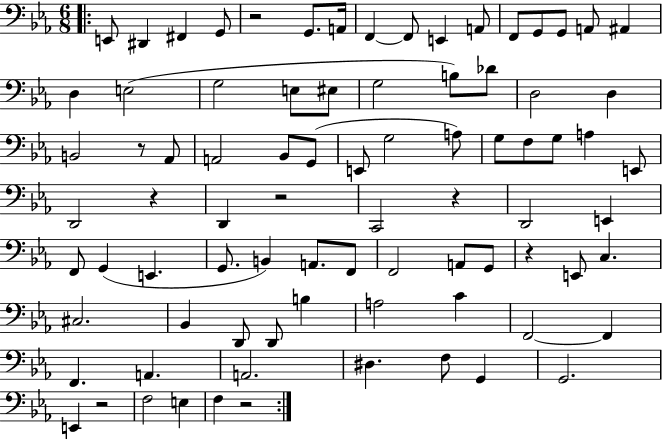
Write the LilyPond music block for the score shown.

{
  \clef bass
  \numericTimeSignature
  \time 6/8
  \key ees \major
  \repeat volta 2 { \bar ".|:" e,8 dis,4 fis,4 g,8 | r2 g,8. a,16 | f,4~ f,8 e,4 a,8 | f,8 g,8 g,8 a,8 ais,4 | \break d4 e2( | g2 e8 eis8 | g2 b8) des'8 | d2 d4 | \break b,2 r8 aes,8 | a,2 bes,8 g,8( | e,8 g2 a8) | g8 f8 g8 a4 e,8 | \break d,2 r4 | d,4 r2 | c,2 r4 | d,2 e,4 | \break f,8 g,4( e,4. | g,8. b,4) a,8. f,8 | f,2 a,8 g,8 | r4 e,8 c4. | \break cis2. | bes,4 d,8 d,8 b4 | a2 c'4 | f,2~ f,4 | \break f,4. a,4. | a,2. | dis4. f8 g,4 | g,2. | \break e,4 r2 | f2 e4 | f4 r2 | }
}